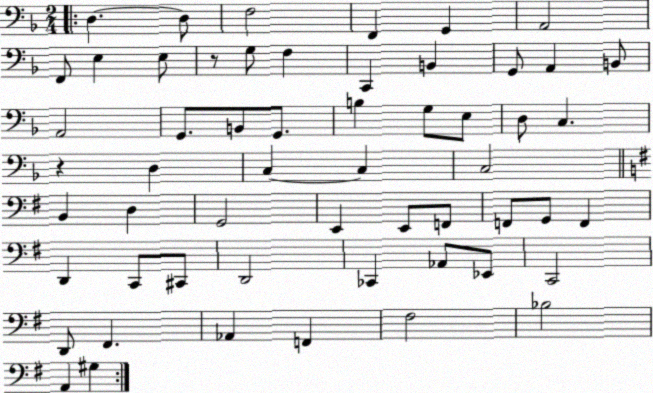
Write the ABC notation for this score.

X:1
T:
M:2/4
L:1/8
K:F clef=bass
|: D,3- D, | F,4 | F,,2 G,,2 | A,,4 |
F,, E,2 E, | z G, F,2 | C,,2 =B,,2 | G,, A,,2 =B,, |
A,,4 | G,,3/2 =B,, G,,3/2 | =B,2 G, E, | D, C,3 |
z2 D,2 | C,2- C,2 | C,4 ||
K:G clef=bass
B,,2 D,2 | G,,4 | E,,2 E,, =F,, | =F,, G,, =F,,2 |
D,,2 C,, ^C,, | D,,4 | _C,,2 _A,, _E,, | C,,4 |
D,, F,,3 | _A,,2 =F,,2 | F,4 | _B,4 |
A,,2 ^G,2 :|